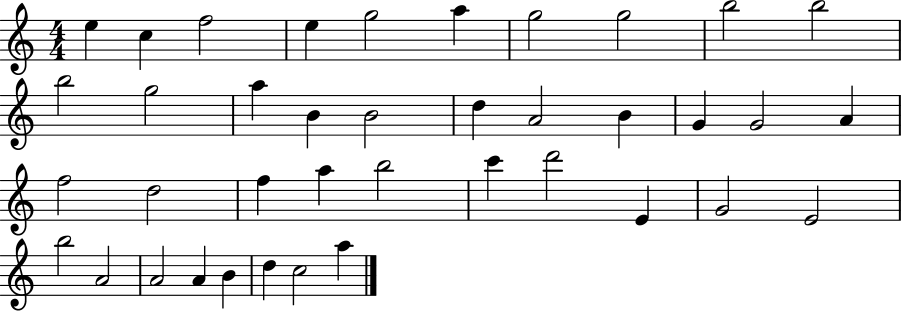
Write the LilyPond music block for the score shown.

{
  \clef treble
  \numericTimeSignature
  \time 4/4
  \key c \major
  e''4 c''4 f''2 | e''4 g''2 a''4 | g''2 g''2 | b''2 b''2 | \break b''2 g''2 | a''4 b'4 b'2 | d''4 a'2 b'4 | g'4 g'2 a'4 | \break f''2 d''2 | f''4 a''4 b''2 | c'''4 d'''2 e'4 | g'2 e'2 | \break b''2 a'2 | a'2 a'4 b'4 | d''4 c''2 a''4 | \bar "|."
}